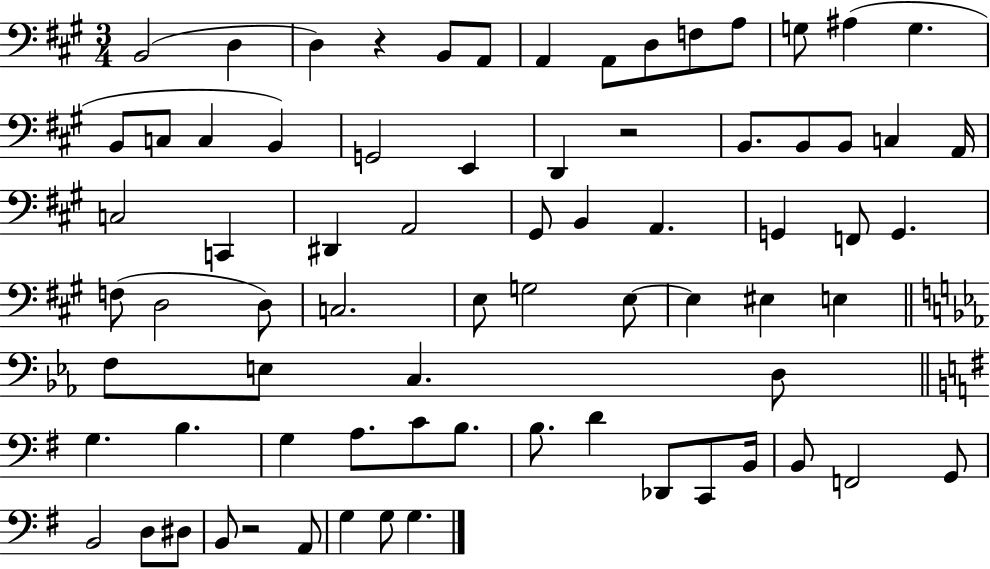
{
  \clef bass
  \numericTimeSignature
  \time 3/4
  \key a \major
  b,2( d4 | d4) r4 b,8 a,8 | a,4 a,8 d8 f8 a8 | g8 ais4( g4. | \break b,8 c8 c4 b,4) | g,2 e,4 | d,4 r2 | b,8. b,8 b,8 c4 a,16 | \break c2 c,4 | dis,4 a,2 | gis,8 b,4 a,4. | g,4 f,8 g,4. | \break f8( d2 d8) | c2. | e8 g2 e8~ | e4 eis4 e4 | \break \bar "||" \break \key c \minor f8 e8 c4. d8 | \bar "||" \break \key g \major g4. b4. | g4 a8. c'8 b8. | b8. d'4 des,8 c,8 b,16 | b,8 f,2 g,8 | \break b,2 d8 dis8 | b,8 r2 a,8 | g4 g8 g4. | \bar "|."
}